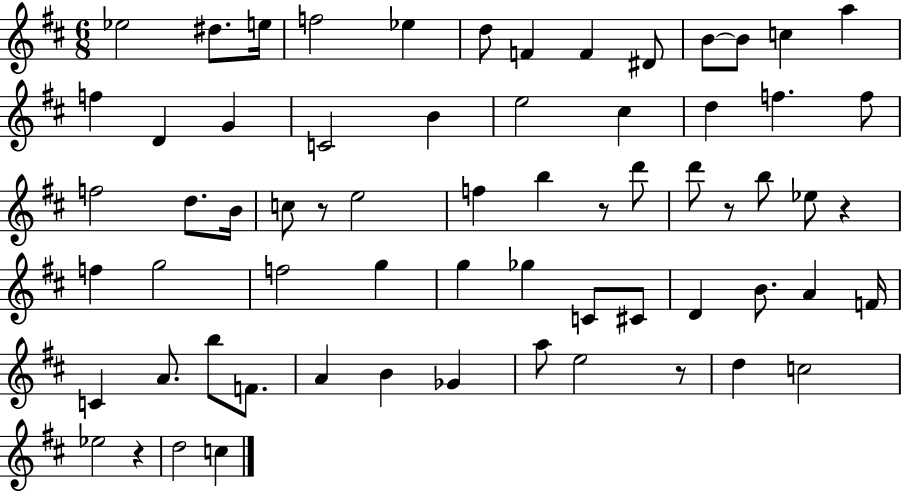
X:1
T:
M:6/8
L:1/8
K:D
_e4 ^d3/2 =e/2 | =f4 _e2 | d =F2 =F2 ^D | B- B =c2 a2 |
=f2 D2 G2 | =C4 B2 | e4 c2 | d2 =f3 =f |
=f4 d3/2 B/2 | =c z e4 | =f2 b2 z d' | d' z b _e z2 |
=f2 g4 | =f4 g2 | g2 _g2 =C ^C | D2 B3/2 A2 =F/2 |
=C2 A3/2 b =F3/2 | A2 B2 _G2 | a e4 z | d2 =c4 |
_e4 z2 | d4 =c2 |]